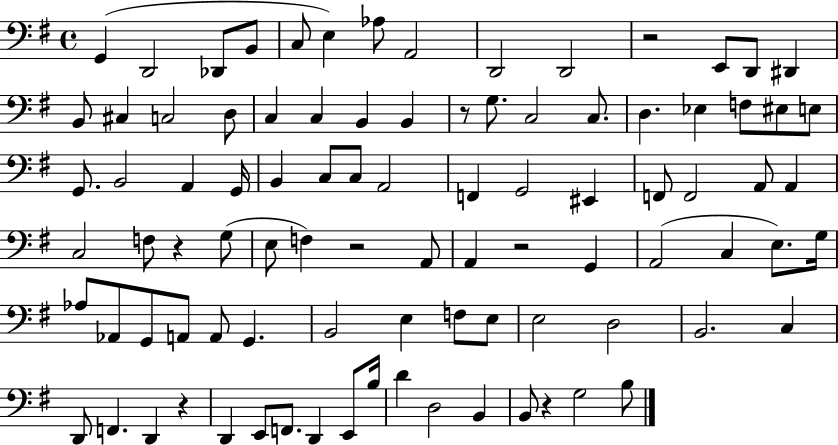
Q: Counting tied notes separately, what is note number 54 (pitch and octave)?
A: C3